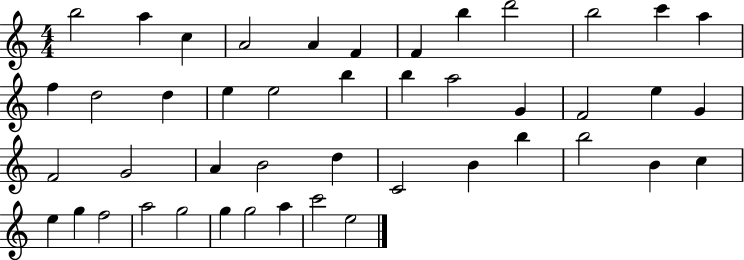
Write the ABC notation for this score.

X:1
T:
M:4/4
L:1/8
K:C
b4 a2 c2 | A4 A2 F2 | F2 b2 d'4 | b4 c'2 a2 |
f2 d4 d2 | e2 e4 b2 | b2 a4 G2 | F4 e2 G2 |
F4 G4 | A2 B4 d2 | C4 B2 b2 | b4 B2 c2 |
e2 g2 f4 | a4 g4 | g2 g4 a2 | c'4 e4 |]